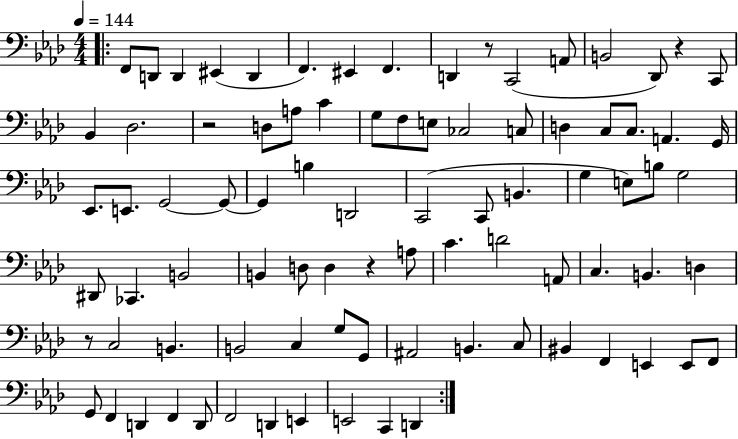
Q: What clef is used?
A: bass